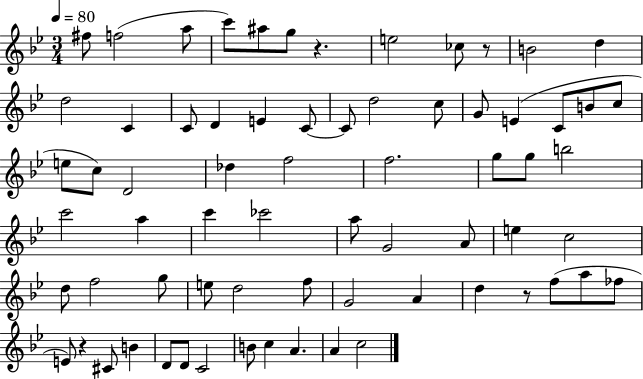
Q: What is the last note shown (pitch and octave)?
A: C5